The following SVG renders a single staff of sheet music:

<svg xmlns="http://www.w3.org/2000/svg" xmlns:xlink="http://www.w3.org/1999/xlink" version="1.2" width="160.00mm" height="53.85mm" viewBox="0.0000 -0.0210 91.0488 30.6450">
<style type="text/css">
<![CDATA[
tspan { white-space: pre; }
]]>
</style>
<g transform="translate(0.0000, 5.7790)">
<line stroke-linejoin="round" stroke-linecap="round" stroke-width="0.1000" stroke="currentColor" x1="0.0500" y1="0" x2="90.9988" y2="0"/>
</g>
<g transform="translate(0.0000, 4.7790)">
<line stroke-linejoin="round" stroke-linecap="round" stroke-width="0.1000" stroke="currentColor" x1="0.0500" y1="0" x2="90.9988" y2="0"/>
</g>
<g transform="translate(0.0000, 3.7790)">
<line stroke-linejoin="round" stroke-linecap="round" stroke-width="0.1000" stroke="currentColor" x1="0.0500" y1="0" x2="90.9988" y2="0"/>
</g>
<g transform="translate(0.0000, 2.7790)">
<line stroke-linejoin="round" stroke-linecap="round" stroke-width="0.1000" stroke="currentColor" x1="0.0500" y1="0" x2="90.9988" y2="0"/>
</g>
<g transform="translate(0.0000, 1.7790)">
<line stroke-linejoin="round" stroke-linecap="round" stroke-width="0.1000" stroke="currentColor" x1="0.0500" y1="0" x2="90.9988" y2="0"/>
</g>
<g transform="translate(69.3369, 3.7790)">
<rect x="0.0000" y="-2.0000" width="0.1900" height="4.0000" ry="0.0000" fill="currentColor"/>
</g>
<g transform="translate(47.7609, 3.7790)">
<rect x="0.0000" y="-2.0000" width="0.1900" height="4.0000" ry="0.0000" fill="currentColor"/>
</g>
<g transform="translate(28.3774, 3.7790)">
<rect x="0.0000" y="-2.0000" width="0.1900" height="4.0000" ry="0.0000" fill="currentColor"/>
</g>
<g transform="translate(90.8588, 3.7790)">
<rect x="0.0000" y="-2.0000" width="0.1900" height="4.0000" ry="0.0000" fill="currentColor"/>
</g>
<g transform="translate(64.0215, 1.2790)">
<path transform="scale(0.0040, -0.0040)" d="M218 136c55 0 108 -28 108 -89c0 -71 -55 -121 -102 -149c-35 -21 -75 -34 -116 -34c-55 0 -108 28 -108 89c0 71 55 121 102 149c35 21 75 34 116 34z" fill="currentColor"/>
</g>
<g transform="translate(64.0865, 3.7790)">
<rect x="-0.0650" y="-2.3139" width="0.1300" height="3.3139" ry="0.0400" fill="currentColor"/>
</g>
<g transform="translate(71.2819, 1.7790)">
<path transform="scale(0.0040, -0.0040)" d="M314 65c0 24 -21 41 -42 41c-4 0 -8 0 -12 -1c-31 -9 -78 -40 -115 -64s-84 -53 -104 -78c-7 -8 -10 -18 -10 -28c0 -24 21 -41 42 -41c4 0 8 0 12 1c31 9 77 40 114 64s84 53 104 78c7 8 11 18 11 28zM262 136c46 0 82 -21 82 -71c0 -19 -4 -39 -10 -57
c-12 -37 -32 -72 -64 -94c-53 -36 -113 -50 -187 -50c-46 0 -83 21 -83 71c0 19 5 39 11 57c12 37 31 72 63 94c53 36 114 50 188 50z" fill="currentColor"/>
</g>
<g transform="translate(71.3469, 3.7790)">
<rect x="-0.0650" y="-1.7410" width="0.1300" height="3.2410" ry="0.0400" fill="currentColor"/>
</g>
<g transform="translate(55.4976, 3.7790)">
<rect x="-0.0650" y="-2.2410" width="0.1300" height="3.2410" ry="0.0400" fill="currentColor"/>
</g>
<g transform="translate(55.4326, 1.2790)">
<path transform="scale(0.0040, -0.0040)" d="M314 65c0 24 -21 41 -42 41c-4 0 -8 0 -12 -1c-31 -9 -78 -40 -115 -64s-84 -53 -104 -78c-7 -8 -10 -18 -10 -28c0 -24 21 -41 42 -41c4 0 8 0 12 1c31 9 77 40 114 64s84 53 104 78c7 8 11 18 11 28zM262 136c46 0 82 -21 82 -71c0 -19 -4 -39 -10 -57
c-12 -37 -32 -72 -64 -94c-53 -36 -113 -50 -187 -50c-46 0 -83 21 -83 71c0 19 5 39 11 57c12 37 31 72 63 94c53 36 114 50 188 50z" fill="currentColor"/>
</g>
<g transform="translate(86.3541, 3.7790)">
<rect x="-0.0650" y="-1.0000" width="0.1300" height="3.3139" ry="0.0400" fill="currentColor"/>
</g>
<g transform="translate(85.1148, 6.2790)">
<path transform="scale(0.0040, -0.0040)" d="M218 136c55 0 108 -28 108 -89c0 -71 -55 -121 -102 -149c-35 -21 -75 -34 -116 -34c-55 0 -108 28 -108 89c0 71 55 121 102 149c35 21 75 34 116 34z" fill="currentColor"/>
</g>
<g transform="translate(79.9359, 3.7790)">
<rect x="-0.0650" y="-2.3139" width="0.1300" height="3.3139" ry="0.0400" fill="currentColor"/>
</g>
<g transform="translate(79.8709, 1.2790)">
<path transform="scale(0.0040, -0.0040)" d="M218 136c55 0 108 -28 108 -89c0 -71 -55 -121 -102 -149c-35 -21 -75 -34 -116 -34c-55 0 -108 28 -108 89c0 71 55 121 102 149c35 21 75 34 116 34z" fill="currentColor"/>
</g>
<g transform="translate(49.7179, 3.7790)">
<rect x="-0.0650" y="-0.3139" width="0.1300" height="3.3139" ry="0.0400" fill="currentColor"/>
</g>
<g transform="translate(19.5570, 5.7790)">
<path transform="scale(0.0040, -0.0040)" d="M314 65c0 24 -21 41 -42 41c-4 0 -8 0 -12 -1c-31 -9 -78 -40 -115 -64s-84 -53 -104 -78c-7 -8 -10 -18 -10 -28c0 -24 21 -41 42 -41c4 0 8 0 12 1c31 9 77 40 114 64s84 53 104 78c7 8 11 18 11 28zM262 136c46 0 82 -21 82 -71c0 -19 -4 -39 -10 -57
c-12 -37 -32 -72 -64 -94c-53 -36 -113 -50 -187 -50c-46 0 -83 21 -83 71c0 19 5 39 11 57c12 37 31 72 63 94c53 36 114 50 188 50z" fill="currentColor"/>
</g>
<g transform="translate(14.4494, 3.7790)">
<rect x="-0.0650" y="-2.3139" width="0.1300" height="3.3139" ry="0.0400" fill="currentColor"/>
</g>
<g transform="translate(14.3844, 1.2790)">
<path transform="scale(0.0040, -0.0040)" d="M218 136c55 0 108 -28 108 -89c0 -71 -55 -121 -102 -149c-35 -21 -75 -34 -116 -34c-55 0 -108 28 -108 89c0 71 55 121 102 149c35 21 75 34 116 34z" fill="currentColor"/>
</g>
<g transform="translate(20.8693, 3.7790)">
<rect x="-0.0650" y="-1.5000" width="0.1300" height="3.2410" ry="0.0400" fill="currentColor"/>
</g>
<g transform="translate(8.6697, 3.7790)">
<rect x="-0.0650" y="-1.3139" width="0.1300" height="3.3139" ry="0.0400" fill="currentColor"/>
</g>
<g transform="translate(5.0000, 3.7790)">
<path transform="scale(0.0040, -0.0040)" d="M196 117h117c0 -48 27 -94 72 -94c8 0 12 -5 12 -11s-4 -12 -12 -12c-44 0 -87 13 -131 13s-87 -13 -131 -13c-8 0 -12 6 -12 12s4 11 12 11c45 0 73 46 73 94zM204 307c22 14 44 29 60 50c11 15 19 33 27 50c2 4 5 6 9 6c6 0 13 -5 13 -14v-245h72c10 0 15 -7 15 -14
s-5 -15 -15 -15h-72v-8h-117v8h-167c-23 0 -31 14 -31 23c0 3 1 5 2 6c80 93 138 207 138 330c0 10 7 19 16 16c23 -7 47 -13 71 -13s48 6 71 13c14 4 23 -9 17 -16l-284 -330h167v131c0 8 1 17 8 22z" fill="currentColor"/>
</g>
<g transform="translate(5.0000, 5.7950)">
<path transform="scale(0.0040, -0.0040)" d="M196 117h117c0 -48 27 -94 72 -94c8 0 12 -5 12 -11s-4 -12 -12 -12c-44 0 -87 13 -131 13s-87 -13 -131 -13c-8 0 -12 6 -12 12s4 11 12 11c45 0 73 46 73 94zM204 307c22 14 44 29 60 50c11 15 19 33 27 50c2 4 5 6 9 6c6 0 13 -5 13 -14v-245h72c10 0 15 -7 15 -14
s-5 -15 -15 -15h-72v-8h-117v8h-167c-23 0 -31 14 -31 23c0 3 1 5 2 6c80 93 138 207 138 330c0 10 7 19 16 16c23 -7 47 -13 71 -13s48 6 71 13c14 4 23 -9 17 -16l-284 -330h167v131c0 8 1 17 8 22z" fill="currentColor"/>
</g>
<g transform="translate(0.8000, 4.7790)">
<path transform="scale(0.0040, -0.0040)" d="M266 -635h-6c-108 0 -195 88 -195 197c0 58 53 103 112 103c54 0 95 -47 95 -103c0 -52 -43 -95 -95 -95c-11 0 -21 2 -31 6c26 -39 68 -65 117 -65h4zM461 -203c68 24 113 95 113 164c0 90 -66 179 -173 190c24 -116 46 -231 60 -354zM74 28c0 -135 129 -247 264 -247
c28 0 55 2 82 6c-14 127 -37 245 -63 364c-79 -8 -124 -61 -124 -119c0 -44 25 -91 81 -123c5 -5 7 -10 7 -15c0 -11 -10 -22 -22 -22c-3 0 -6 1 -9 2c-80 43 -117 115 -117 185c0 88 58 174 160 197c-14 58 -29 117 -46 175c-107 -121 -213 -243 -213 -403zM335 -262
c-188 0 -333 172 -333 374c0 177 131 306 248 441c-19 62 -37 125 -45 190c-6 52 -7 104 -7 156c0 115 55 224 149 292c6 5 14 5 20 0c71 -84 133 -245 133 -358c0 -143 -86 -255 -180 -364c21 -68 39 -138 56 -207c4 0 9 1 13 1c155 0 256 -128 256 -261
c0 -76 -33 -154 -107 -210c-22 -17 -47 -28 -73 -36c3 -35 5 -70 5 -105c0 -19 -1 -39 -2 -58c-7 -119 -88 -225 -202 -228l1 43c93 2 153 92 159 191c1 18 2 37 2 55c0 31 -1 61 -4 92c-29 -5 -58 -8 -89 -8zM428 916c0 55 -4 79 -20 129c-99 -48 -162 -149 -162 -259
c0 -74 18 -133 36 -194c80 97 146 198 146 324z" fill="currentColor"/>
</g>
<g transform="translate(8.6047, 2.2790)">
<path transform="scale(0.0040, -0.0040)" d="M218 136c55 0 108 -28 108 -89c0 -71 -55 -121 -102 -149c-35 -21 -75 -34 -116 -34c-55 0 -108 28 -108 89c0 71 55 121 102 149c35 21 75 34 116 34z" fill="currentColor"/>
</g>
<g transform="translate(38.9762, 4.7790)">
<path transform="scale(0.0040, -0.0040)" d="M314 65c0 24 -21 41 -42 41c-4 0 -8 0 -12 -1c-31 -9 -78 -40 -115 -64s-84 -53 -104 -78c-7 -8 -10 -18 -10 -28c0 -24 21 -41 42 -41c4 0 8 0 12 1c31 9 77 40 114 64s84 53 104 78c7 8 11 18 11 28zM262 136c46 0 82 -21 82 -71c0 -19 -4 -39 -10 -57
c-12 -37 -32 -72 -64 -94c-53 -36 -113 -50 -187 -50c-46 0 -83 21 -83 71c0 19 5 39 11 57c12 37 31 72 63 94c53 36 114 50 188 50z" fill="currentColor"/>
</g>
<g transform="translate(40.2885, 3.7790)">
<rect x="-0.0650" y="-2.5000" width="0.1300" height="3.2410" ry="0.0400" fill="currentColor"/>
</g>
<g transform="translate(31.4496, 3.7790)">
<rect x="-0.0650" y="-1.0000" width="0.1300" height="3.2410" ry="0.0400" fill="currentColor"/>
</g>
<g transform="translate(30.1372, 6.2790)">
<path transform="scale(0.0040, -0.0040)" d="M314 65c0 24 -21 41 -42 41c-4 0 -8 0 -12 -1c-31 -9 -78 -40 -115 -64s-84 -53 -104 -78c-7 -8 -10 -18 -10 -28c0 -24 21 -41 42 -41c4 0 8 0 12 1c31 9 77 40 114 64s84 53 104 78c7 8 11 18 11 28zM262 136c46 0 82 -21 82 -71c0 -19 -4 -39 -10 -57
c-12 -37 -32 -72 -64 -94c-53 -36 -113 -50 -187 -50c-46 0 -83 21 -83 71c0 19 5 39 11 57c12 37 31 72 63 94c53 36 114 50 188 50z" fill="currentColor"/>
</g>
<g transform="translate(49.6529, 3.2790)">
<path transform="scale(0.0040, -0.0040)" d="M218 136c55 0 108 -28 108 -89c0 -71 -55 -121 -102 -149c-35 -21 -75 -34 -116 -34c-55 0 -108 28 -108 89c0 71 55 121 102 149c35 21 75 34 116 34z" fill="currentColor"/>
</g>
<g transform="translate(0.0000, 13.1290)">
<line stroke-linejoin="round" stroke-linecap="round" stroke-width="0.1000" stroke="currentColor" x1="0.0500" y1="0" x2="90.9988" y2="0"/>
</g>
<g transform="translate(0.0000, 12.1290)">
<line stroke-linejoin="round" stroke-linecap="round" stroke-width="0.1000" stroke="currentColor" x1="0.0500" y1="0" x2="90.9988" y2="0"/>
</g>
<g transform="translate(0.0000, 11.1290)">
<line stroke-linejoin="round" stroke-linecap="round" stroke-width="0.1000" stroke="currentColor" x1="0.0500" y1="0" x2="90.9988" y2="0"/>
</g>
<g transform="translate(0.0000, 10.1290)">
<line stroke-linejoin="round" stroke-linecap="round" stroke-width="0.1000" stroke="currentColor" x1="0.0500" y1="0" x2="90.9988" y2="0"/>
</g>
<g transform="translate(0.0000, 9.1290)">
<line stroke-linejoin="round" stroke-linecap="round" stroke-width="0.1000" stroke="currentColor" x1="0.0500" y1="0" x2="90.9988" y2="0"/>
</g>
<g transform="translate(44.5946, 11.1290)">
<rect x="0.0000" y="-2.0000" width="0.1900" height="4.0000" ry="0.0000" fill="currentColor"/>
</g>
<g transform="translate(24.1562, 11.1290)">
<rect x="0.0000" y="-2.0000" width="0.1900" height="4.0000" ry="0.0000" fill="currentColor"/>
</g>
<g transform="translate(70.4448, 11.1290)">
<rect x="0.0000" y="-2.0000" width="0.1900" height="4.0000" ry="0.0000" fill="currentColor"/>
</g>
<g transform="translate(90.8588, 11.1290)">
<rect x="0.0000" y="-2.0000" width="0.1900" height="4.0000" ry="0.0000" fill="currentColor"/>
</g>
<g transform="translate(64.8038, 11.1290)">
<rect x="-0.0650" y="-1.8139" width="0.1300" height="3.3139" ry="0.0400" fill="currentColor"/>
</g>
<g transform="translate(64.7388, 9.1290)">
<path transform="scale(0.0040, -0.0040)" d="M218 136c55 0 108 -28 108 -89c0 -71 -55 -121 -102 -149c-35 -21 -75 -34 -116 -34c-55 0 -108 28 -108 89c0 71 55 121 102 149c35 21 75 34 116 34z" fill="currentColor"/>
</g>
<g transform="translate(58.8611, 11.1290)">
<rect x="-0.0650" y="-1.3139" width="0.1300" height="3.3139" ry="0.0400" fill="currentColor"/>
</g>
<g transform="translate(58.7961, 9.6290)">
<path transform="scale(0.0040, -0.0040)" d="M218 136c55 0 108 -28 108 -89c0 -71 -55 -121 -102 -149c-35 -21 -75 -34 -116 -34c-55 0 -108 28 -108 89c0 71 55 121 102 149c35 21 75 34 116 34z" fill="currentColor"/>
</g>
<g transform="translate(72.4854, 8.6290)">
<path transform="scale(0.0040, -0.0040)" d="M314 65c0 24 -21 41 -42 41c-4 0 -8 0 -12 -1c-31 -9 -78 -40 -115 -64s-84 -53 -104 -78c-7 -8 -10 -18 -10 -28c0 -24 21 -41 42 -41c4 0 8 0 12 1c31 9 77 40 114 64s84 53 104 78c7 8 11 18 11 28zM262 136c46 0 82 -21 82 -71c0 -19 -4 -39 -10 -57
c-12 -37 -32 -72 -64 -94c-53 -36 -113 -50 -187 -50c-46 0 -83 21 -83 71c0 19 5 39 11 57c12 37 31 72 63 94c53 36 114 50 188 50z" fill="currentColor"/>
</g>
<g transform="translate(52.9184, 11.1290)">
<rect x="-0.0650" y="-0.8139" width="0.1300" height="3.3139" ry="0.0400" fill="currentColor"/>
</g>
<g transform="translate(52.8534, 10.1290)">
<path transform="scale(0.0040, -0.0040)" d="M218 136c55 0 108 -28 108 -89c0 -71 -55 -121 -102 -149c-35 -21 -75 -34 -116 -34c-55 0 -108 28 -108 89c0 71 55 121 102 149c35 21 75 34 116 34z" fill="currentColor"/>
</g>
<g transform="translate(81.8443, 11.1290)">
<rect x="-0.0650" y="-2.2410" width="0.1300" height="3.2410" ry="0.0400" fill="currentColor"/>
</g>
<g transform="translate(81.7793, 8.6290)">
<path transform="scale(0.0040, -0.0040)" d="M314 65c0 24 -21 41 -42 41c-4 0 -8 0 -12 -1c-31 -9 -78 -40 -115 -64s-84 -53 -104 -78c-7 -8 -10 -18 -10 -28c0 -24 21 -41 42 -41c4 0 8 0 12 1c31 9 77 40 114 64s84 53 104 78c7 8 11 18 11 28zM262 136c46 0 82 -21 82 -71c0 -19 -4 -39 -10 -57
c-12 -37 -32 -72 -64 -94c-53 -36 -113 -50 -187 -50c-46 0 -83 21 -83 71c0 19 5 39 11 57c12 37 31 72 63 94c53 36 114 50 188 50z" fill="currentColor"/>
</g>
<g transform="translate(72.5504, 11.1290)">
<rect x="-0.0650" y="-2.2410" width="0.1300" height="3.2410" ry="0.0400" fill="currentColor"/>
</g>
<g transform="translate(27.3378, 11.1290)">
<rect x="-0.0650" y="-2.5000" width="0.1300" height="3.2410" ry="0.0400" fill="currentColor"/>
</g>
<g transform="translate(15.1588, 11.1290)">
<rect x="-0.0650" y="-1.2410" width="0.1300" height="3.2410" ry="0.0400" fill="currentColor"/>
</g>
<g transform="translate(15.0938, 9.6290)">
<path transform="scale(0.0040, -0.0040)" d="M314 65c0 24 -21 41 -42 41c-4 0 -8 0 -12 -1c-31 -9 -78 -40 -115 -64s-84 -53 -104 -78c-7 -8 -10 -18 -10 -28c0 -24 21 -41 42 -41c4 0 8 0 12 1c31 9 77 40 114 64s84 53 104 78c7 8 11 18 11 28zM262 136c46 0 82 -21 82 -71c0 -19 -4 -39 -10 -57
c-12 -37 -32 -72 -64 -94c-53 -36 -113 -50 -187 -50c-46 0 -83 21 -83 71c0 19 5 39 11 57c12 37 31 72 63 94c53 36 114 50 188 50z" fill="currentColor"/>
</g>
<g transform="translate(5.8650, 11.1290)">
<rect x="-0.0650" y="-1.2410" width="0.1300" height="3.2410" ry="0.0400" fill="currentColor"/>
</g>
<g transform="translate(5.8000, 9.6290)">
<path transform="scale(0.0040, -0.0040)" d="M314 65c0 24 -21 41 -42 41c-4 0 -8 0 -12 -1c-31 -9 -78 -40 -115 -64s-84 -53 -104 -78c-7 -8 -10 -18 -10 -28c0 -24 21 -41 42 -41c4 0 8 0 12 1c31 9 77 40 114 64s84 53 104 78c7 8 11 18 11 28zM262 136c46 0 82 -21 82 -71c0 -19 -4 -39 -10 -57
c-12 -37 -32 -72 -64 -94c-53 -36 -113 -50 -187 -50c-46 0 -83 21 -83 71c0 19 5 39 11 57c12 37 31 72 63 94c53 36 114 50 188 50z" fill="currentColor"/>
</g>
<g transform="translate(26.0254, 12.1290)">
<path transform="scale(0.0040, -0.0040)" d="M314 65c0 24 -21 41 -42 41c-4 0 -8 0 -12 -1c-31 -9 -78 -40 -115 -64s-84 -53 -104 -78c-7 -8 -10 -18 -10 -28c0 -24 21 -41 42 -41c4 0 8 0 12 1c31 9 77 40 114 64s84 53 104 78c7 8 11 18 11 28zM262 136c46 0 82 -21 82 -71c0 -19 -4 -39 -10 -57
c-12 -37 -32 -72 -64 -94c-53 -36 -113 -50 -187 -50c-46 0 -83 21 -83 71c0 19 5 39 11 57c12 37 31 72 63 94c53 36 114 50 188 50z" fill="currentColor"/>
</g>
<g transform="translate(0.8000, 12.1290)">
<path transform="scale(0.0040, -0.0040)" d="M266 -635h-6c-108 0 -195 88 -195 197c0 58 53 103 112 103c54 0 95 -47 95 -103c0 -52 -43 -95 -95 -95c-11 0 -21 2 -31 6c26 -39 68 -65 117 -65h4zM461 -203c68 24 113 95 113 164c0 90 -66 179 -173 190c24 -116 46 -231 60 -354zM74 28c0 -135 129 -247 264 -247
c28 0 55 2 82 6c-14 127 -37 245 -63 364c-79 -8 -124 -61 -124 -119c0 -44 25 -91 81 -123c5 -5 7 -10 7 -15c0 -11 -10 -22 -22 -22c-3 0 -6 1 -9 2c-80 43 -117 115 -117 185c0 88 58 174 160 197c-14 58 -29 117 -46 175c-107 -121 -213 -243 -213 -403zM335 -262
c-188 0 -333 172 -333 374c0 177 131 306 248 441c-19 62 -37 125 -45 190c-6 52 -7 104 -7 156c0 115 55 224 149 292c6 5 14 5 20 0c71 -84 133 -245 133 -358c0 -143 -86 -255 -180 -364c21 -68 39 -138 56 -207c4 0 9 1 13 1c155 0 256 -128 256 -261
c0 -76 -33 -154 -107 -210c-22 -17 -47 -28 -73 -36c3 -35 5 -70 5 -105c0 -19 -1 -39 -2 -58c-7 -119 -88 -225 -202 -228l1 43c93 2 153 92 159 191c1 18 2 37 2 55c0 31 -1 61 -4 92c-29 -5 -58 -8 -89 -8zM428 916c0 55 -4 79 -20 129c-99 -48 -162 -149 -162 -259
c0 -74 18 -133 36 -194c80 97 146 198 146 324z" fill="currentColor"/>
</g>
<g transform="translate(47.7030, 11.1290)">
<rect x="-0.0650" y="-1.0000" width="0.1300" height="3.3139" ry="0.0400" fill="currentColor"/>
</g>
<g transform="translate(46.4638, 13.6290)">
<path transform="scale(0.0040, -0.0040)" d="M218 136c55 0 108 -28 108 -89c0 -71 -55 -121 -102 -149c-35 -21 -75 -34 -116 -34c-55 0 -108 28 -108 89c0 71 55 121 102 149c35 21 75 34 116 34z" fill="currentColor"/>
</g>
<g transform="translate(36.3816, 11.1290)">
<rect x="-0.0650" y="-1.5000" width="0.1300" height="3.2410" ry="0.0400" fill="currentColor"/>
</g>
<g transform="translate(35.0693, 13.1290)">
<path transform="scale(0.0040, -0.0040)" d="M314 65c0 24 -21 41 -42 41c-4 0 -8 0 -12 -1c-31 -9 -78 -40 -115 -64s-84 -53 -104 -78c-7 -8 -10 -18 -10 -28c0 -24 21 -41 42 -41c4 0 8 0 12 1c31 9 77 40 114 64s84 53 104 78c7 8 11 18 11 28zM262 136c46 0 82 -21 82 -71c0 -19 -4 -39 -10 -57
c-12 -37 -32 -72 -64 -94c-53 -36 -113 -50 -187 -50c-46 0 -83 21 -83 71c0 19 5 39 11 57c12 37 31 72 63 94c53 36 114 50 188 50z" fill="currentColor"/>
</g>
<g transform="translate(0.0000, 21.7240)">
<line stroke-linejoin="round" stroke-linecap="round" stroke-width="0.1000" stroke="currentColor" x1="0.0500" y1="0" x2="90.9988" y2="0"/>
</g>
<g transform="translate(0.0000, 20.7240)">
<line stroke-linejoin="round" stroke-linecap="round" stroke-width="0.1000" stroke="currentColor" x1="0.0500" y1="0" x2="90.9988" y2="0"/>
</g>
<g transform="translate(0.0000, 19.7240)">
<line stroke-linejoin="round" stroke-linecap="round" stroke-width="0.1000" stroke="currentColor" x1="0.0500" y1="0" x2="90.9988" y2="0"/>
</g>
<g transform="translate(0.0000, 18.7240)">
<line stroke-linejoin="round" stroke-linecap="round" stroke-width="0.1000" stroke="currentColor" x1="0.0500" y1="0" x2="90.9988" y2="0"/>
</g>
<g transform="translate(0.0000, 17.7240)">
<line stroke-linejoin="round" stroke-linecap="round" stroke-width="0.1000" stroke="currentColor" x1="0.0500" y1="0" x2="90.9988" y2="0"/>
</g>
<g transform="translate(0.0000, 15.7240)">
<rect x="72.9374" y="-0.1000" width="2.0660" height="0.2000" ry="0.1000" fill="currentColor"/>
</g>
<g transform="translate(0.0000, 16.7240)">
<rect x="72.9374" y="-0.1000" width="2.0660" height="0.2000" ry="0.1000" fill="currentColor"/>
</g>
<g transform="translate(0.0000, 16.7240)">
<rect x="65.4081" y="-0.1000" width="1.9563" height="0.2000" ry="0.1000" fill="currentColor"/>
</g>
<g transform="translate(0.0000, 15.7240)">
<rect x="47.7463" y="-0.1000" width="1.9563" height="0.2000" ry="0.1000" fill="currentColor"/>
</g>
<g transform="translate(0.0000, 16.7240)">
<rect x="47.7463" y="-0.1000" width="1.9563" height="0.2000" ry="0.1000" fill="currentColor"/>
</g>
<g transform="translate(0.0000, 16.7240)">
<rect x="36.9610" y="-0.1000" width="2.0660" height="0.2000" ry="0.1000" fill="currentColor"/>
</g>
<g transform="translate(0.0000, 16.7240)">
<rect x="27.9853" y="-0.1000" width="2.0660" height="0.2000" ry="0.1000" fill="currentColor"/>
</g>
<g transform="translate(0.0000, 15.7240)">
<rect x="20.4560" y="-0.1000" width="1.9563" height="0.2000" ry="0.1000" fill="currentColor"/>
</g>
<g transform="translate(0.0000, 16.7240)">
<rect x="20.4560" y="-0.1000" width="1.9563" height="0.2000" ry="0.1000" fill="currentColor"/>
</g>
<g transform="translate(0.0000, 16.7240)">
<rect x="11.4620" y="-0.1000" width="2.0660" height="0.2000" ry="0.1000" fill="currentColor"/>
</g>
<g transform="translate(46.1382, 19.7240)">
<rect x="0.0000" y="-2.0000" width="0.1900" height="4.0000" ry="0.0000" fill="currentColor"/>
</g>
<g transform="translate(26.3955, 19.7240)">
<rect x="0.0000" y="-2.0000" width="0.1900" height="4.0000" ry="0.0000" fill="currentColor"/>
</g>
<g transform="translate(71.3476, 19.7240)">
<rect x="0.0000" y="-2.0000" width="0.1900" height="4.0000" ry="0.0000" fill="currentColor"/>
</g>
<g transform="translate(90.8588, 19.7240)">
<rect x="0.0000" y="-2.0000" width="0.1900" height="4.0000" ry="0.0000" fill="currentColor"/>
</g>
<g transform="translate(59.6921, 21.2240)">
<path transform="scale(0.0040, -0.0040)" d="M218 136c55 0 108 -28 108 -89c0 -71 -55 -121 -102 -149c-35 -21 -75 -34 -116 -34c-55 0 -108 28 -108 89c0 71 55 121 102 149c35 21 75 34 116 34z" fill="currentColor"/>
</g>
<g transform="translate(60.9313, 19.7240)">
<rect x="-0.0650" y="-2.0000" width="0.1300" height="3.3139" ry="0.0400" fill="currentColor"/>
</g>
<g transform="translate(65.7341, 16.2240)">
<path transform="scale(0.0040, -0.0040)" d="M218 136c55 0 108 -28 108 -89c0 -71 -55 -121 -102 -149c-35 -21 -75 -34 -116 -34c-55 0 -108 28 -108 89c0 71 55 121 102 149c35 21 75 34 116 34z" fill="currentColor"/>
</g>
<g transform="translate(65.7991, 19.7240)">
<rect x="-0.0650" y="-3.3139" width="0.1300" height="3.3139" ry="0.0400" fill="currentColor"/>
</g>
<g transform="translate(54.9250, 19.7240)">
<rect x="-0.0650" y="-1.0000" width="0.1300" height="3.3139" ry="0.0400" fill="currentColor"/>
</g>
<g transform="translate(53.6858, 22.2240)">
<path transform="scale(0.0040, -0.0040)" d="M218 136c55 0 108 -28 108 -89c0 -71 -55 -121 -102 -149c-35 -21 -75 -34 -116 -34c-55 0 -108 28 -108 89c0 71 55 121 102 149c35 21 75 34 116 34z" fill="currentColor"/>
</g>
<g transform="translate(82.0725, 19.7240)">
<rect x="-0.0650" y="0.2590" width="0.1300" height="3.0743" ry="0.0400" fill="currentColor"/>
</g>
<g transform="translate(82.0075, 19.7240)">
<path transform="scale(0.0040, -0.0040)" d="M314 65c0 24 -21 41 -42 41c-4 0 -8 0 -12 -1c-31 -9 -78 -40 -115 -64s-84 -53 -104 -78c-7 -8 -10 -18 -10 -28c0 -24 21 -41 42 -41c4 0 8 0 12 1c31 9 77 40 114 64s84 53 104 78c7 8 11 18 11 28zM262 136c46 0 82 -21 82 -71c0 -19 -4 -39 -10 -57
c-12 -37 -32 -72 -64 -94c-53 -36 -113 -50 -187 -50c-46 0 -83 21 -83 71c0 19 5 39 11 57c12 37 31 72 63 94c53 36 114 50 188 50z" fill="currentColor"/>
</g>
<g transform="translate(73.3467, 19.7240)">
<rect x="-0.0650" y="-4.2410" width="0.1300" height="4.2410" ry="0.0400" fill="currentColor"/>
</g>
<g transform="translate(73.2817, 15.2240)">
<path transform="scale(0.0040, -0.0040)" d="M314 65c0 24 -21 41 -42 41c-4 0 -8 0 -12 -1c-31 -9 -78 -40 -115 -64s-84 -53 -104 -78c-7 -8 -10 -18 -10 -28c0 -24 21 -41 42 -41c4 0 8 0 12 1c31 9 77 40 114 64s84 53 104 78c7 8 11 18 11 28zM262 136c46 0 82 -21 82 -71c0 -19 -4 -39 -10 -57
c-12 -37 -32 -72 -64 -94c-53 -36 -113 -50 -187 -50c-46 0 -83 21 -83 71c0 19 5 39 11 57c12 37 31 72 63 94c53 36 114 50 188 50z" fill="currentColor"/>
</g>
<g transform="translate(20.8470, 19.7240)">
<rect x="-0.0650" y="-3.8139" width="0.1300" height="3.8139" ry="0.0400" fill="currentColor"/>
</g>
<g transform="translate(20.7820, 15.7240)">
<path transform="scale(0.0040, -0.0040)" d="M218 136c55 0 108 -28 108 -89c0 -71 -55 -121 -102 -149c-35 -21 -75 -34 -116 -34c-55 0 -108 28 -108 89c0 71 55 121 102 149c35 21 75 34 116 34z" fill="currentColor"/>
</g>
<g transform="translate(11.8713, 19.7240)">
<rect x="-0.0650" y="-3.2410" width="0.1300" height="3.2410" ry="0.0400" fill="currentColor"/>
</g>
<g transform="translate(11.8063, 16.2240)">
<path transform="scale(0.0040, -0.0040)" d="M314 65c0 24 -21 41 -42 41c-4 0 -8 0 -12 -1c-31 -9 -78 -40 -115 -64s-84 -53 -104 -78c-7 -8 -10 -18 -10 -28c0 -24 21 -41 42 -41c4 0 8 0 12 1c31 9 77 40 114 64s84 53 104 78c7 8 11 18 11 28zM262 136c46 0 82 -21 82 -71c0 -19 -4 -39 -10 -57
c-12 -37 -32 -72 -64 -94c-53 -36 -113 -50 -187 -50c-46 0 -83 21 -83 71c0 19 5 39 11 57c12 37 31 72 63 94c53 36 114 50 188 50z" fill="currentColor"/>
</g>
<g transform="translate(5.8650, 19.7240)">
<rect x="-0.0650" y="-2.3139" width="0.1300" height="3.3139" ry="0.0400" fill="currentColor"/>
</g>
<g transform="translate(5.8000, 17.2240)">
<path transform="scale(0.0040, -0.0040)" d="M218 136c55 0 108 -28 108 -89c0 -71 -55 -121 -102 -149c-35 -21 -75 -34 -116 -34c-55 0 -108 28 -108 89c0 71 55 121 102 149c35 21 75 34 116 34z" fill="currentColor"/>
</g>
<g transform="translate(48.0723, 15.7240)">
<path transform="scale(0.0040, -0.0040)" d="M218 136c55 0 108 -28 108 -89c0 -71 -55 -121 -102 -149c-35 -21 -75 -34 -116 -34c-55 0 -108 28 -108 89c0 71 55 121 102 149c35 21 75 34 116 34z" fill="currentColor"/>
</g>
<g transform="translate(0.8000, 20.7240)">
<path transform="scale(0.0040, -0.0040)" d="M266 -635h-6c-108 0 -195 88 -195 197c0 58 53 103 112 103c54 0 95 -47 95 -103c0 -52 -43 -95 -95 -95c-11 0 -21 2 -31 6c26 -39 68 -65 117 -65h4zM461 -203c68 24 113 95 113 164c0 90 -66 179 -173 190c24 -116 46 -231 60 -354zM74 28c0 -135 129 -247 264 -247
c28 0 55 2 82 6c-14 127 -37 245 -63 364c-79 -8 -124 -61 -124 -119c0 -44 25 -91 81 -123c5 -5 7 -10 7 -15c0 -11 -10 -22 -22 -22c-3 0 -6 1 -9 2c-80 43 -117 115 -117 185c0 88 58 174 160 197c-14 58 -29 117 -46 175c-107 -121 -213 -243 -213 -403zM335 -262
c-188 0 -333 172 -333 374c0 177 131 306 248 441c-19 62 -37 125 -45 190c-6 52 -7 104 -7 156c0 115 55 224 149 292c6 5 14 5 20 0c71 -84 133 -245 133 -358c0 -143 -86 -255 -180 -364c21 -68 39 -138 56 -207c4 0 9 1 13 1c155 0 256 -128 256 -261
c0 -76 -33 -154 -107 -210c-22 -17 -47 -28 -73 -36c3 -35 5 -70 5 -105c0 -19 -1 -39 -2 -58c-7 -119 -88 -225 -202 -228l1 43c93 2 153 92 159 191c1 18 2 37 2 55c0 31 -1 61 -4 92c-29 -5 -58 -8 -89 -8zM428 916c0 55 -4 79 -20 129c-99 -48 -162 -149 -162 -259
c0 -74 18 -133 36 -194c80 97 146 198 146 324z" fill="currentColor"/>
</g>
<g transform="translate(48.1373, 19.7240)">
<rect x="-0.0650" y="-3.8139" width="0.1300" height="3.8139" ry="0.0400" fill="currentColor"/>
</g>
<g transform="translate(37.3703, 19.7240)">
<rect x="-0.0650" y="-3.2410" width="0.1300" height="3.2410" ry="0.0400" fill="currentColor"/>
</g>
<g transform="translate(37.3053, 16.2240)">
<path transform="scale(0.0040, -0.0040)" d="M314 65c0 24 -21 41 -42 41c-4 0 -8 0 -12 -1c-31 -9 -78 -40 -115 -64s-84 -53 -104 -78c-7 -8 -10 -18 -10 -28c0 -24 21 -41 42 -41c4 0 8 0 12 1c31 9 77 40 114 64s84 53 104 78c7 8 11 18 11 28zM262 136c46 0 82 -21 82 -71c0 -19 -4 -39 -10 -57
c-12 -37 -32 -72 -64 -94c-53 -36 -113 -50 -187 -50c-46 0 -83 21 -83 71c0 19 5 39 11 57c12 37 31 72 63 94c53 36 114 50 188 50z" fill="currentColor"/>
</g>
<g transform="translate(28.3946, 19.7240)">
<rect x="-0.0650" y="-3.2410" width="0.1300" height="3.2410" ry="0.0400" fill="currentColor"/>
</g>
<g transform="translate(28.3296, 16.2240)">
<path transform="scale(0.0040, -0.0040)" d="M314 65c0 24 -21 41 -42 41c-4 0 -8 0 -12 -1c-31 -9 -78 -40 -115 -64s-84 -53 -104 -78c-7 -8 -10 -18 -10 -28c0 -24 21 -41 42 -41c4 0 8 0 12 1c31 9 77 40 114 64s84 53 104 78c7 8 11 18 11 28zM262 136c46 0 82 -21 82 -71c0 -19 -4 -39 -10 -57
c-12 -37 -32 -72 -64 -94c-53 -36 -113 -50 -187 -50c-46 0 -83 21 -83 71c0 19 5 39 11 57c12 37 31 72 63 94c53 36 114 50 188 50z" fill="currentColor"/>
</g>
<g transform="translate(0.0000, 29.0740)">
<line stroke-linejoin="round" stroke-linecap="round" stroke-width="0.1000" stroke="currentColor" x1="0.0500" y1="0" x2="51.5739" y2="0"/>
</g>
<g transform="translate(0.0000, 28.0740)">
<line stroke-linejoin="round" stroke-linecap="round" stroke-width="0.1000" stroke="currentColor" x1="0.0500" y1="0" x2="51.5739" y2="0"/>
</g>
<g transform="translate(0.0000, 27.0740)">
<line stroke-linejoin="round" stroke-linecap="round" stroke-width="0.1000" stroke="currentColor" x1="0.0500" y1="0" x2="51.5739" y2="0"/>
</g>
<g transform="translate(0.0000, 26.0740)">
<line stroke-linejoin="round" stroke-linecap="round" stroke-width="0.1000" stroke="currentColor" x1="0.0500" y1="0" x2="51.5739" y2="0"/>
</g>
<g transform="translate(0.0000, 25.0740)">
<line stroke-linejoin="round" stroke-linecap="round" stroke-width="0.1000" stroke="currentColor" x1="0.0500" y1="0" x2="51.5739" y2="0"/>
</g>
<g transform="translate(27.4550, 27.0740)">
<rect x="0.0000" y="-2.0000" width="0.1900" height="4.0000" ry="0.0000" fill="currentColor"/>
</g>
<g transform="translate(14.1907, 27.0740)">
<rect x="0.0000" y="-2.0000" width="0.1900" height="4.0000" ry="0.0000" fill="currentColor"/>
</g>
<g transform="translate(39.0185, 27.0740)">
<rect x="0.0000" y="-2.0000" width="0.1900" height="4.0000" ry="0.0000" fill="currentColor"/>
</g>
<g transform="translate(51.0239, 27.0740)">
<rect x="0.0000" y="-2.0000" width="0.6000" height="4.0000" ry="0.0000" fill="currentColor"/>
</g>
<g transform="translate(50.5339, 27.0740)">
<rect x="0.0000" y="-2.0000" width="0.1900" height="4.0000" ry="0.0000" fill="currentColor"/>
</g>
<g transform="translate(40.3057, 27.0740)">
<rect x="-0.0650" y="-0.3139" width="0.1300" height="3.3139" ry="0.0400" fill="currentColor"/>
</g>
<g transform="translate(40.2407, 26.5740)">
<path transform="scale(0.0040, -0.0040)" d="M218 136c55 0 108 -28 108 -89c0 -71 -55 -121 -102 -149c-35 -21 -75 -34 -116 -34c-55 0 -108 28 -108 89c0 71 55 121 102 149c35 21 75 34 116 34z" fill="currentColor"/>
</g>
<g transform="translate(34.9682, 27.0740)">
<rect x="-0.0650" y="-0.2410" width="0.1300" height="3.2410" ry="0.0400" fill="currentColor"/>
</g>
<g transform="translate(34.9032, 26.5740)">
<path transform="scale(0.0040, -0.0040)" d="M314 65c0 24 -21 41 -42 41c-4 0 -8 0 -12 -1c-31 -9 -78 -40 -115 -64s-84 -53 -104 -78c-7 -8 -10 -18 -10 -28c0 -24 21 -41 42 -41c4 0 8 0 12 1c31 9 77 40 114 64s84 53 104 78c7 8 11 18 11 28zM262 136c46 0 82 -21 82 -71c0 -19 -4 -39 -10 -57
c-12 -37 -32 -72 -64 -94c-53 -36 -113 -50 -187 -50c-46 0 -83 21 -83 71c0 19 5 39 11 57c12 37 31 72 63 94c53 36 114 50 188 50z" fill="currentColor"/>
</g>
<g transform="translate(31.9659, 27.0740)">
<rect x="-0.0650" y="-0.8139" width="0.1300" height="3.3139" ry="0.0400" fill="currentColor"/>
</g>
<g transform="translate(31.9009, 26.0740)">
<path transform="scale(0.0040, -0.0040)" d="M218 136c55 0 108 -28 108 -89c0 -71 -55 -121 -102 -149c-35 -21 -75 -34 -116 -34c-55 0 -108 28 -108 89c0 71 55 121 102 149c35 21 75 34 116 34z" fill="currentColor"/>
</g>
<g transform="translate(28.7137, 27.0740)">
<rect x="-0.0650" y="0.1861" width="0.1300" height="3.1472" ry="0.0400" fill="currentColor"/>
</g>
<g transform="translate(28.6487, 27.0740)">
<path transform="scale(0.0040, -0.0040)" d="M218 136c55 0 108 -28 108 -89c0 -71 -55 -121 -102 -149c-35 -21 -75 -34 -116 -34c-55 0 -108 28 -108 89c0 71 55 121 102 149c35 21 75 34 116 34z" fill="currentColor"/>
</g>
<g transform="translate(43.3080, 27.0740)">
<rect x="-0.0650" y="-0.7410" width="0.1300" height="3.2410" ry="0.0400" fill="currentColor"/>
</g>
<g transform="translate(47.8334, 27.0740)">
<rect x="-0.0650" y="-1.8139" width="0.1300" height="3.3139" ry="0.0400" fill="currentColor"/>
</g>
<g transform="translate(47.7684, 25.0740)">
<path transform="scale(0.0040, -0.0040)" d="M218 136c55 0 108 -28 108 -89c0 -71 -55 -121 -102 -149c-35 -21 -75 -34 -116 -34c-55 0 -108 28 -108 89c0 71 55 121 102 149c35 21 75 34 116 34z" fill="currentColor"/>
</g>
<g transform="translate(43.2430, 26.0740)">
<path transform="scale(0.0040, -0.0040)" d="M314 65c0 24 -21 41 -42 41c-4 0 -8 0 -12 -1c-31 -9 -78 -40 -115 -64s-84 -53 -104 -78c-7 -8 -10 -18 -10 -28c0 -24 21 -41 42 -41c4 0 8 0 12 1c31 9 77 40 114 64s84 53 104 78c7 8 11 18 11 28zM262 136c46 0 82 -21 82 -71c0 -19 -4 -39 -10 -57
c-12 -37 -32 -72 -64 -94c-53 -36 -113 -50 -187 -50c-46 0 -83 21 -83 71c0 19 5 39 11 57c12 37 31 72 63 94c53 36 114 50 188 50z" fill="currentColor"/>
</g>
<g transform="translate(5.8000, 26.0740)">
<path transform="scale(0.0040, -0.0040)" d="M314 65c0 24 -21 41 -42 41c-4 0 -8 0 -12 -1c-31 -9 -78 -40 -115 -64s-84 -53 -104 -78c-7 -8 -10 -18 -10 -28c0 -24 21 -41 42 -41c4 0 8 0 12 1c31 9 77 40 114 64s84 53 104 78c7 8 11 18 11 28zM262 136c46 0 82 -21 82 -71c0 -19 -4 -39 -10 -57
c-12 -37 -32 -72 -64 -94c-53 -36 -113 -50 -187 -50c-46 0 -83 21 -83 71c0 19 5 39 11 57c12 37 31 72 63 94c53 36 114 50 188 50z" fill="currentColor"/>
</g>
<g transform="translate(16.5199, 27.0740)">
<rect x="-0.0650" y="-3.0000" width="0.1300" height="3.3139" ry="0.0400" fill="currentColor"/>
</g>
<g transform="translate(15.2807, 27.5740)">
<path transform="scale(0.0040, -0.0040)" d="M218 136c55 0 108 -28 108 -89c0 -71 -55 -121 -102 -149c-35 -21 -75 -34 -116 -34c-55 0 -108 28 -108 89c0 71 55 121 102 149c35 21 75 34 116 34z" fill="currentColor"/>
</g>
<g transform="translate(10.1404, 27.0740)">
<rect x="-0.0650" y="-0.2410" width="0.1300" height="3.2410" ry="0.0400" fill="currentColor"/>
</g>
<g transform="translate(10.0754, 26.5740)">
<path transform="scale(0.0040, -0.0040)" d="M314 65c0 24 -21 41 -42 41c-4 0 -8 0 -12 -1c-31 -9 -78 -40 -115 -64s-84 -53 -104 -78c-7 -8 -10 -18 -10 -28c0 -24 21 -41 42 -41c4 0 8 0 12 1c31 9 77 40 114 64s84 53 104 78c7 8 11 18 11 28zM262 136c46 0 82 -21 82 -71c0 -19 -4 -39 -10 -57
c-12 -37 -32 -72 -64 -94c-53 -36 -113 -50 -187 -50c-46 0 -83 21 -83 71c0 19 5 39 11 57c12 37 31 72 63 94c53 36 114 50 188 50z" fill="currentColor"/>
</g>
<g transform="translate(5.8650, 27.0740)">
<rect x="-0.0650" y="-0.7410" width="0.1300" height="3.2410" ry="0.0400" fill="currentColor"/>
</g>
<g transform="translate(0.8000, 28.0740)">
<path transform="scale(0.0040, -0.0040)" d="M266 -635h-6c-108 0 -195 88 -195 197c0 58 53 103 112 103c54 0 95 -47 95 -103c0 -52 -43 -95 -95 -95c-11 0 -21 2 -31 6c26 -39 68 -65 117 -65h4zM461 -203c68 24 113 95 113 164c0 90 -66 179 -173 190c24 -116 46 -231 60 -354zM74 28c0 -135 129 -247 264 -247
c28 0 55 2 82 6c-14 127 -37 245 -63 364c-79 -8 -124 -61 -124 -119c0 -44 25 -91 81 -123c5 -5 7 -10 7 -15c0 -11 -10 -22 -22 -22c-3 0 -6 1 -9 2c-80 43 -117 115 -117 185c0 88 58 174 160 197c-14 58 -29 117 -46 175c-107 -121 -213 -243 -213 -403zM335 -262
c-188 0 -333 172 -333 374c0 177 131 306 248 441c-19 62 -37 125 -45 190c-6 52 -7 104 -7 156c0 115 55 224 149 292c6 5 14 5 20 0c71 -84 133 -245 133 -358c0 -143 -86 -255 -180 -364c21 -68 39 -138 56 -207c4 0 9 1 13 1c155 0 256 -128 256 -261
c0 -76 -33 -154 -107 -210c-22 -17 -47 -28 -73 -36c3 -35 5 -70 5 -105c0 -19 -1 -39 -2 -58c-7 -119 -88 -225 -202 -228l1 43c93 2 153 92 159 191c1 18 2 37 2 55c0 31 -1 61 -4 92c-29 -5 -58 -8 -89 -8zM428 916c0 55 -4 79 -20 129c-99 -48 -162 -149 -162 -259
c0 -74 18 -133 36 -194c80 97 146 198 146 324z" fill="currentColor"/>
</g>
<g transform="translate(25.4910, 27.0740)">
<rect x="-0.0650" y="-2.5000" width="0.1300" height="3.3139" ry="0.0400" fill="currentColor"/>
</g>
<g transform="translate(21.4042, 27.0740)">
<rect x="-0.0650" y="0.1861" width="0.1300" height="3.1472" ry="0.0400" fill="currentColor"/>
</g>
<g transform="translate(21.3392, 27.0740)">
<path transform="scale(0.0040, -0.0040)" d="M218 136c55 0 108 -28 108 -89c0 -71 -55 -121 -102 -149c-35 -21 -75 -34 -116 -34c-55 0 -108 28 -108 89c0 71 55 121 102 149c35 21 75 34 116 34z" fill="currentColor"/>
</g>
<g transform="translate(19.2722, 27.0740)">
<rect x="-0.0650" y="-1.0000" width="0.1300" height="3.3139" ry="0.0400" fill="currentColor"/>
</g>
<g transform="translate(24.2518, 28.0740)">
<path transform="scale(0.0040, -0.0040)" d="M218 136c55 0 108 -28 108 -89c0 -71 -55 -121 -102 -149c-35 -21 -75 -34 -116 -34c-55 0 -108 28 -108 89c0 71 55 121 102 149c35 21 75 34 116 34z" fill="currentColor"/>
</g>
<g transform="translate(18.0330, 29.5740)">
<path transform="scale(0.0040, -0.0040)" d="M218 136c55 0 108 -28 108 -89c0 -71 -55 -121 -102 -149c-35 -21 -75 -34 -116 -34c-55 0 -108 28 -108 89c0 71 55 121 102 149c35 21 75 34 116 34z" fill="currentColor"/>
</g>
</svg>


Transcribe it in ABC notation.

X:1
T:
M:4/4
L:1/8
K:C
e2 g2 E4 | D4 G4 | c2 g4 g2 | f4 g2 D2 |
e4 e4 | G4 E4 | D2 d2 e2 f2 | g4 g4 |
g2 b4 c'2 | b4 b4 | c'2 D2 F2 b2 | d'4 B4 |
d4 c4 | A2 D2 B2 G2 | B2 d2 c4 | c2 d4 f2 |]